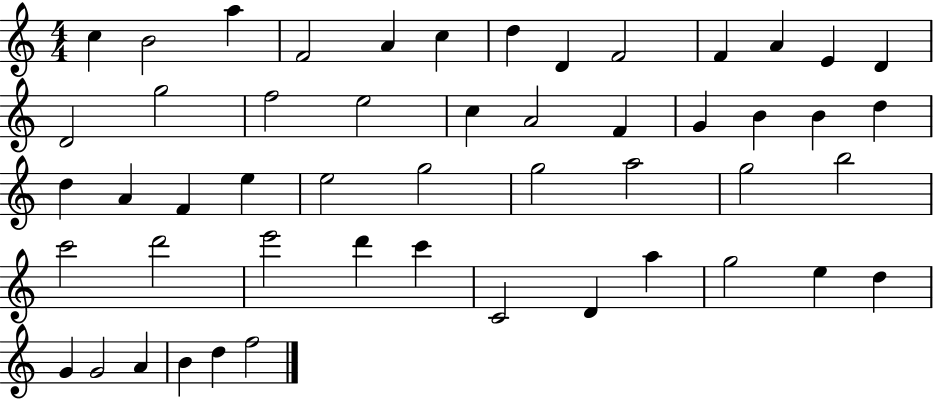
X:1
T:
M:4/4
L:1/8
K:C
c2 B4 a2 | F4 A2 c2 | d2 D2 F4 | F2 A2 E2 D2 |
D4 g4 | f4 e4 | c2 A4 F2 | G2 B2 B2 d2 |
d2 A2 F2 e2 | e4 g4 | g4 a4 | g4 b4 |
c'4 d'4 | e'4 d'2 c'2 | C4 D2 a2 | g4 e2 d2 |
G2 G4 A2 | B2 d2 f4 |]